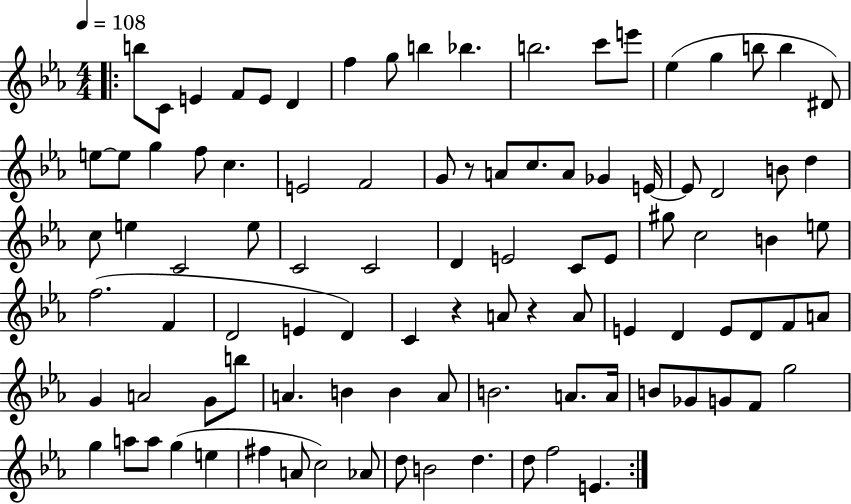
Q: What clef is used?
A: treble